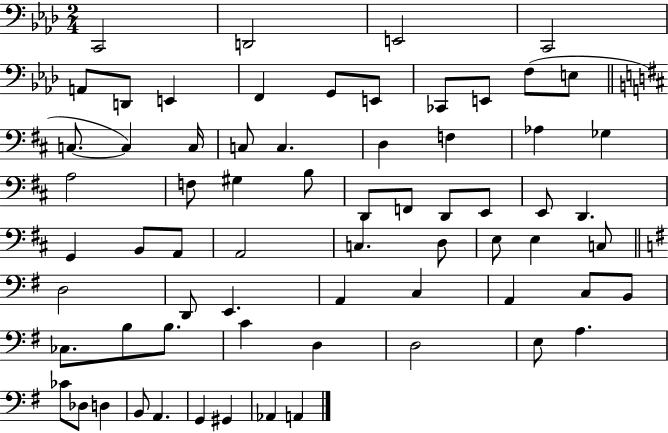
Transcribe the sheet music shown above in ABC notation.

X:1
T:
M:2/4
L:1/8
K:Ab clef=bass
C,,4 | =D,,4 | =E,,4 | C,,4 |
=A,, =D,, =E,,2 | F,,2 G,, =E,, | _C,, =E,, (F, =E, ||
K:Bm clef=bass
=C,3/2- =C,2) =C,/2 | =C, =C,3 | D,2 =F,2 | _A,2 _G,2 |
A,4 | =F, ^G,2 B, | D,, =F,, D,, E,, | E,, D,,3 |
G,,2 B,, A,, | A,,4 | =C,3 D, | E, E,2 =C, ||
K:G clef=bass
D,4 | D,, E,,3 | A,,2 C,2 | A,,2 C, B,, |
_C,3/2 B, B,3/2 | C2 D,2 | D,4 | E, A,3 |
_C _D, =D,2 | B,, A,,3 | G,,2 ^G,,2 | _A,,2 =A,,2 |]